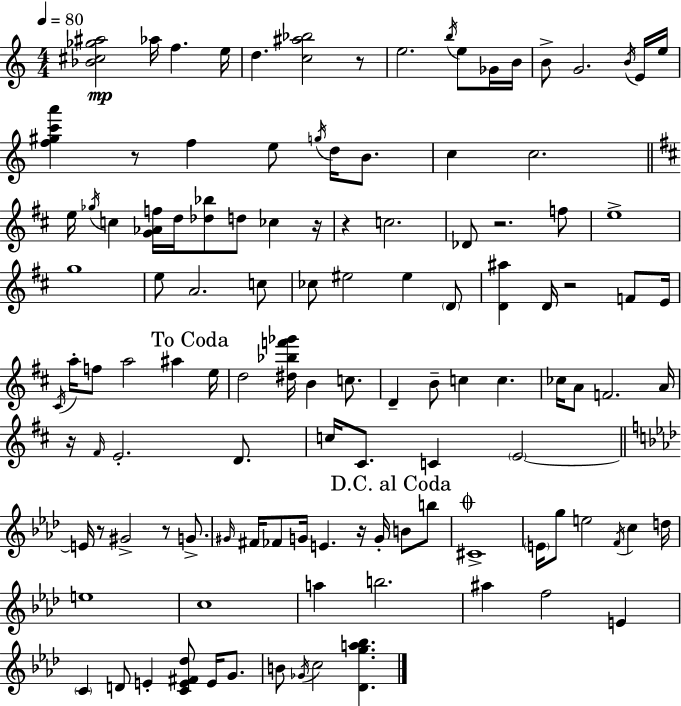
{
  \clef treble
  \numericTimeSignature
  \time 4/4
  \key a \minor
  \tempo 4 = 80
  <bes' cis'' ges'' ais''>2\mp aes''16 f''4. e''16 | d''4. <c'' ais'' bes''>2 r8 | e''2. \acciaccatura { b''16 } e''8 ges'16 b'16 | b'8-> g'2. \acciaccatura { b'16 } e'16 e''16 | \break <f'' gis'' c''' a'''>4 r8 f''4 e''8 \acciaccatura { g''16 } d''16 b'8. | c''4 c''2. | \bar "||" \break \key d \major e''16 \acciaccatura { ges''16 } c''4 <g' aes' f''>16 d''16 <des'' bes''>8 d''8 ces''4 r16 | r4 c''2. | des'8 r2. f''8 | e''1-> | \break g''1 | e''8 a'2. c''8 | ces''8 eis''2 eis''4 \parenthesize d'8 | <d' ais''>4 d'16 r2 f'8 e'16 | \break \acciaccatura { cis'16 } a''16-. f''8 a''2 ais''4 e''16 | \once \override Score.RehearsalMark.break-visibility = #begin-of-line-invisible \once \override Score.RehearsalMark.self-alignment-X = #RIGHT \mark "To Coda" d''2 <dis'' bes'' f''' ges'''>16 b'4 c''8. | d'4-- b'8-- c''4 c''4. | ces''16 a'8 f'2. a'16 | \break r16 \grace { fis'16 } e'2.-. d'8. | c''16 cis'8. c'4 \parenthesize e'2~ | \bar "||" \break \key f \minor e'16 r8 gis'2-> r8 g'8.-> | \grace { gis'16 } fis'16 fes'8 g'16 e'4. r16 g'16-. b'8 b''8 | \once \override Score.RehearsalMark.break-visibility = #begin-of-line-invisible \once \override Score.RehearsalMark.self-alignment-X = #RIGHT \mark "D.C. al Coda" <>^\markup { \musicglyph "scripts.coda" } cis'1-> | \parenthesize e'16 g''8 e''2 \acciaccatura { f'16 } c''4 d''16 | \break e''1 | c''1 | a''4 b''2. | ais''4 f''2 e'4 | \break \parenthesize c'4 d'8 e'4-. <c' e' fis' des''>8 e'16 g'8. | b'8 \acciaccatura { ges'16 } c''2 <des' g'' a'' bes''>4. | \bar "|."
}